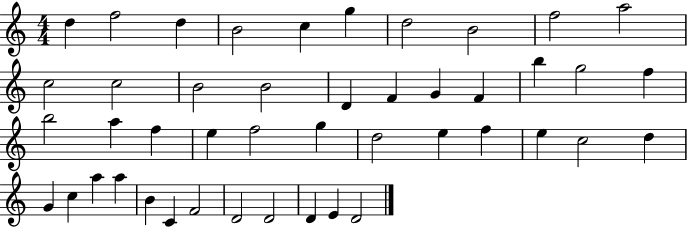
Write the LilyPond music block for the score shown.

{
  \clef treble
  \numericTimeSignature
  \time 4/4
  \key c \major
  d''4 f''2 d''4 | b'2 c''4 g''4 | d''2 b'2 | f''2 a''2 | \break c''2 c''2 | b'2 b'2 | d'4 f'4 g'4 f'4 | b''4 g''2 f''4 | \break b''2 a''4 f''4 | e''4 f''2 g''4 | d''2 e''4 f''4 | e''4 c''2 d''4 | \break g'4 c''4 a''4 a''4 | b'4 c'4 f'2 | d'2 d'2 | d'4 e'4 d'2 | \break \bar "|."
}